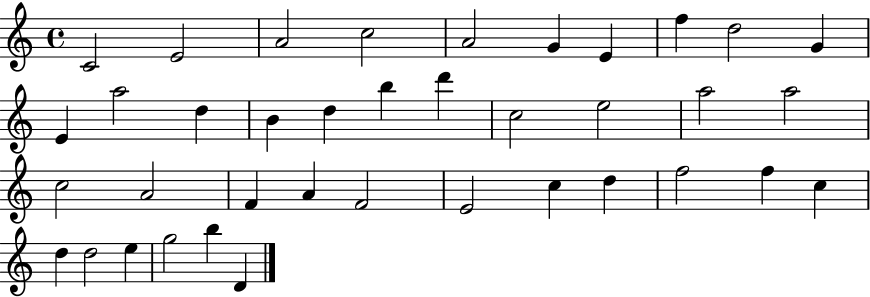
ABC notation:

X:1
T:
M:C
L:1/8
K:C
C4 E4 | A4 c4 | A4 G2 E2 | f2 d4 G2 |
E2 a4 d2 | B2 d2 b2 d'2 | c4 e4 | a4 a4 |
c4 A4 | F2 A2 F4 | E4 c2 d2 | f4 f2 c2 |
d2 d4 e2 | g4 b2 D2 |]